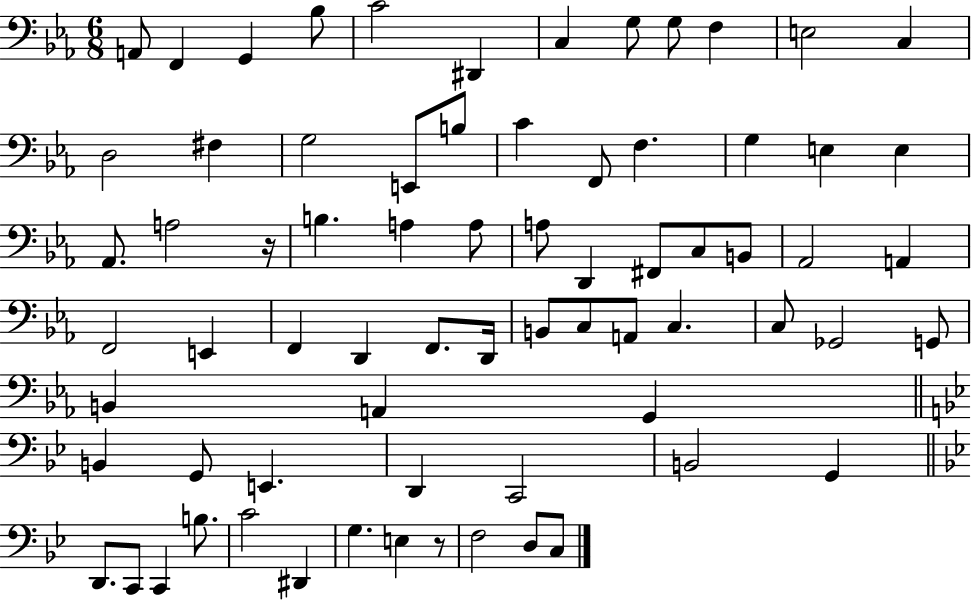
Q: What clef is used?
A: bass